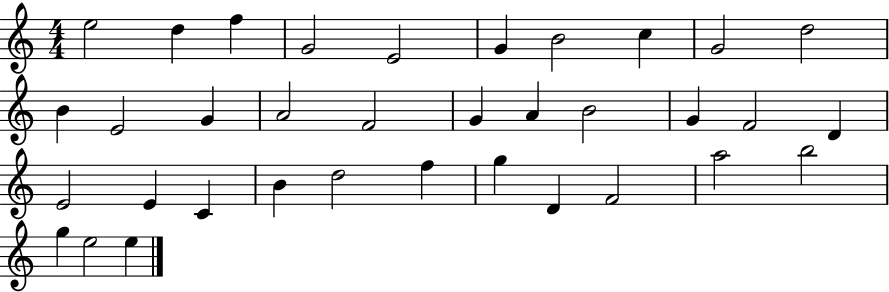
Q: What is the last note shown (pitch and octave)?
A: E5